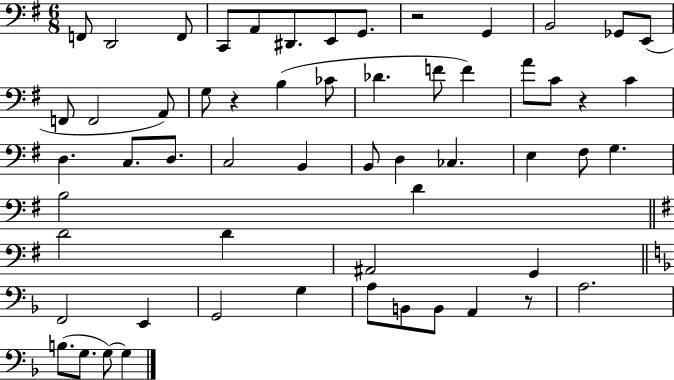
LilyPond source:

{
  \clef bass
  \numericTimeSignature
  \time 6/8
  \key g \major
  f,8 d,2 f,8 | c,8 a,8 dis,8. e,8 g,8. | r2 g,4 | b,2 ges,8 e,8( | \break f,8 f,2 a,8) | g8 r4 b4( ces'8 | des'4. f'8 f'4) | a'8 c'8 r4 c'4 | \break d4. c8. d8. | c2 b,4 | b,8 d4 ces4. | e4 fis8 g4. | \break b2 d'4 | \bar "||" \break \key e \minor d'2 d'4 | ais,2 g,4 | \bar "||" \break \key f \major f,2 e,4 | g,2 g4 | a8 b,8 b,8 a,4 r8 | a2. | \break b8.( g8. g8~) g4 | \bar "|."
}